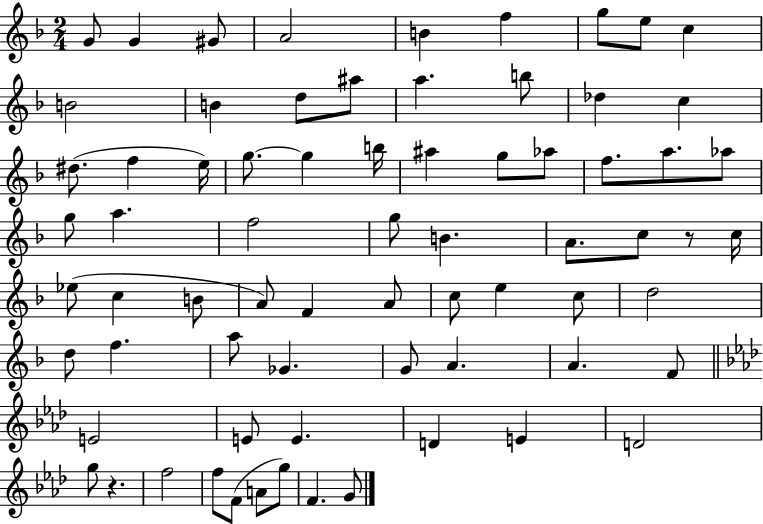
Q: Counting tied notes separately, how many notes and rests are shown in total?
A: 71